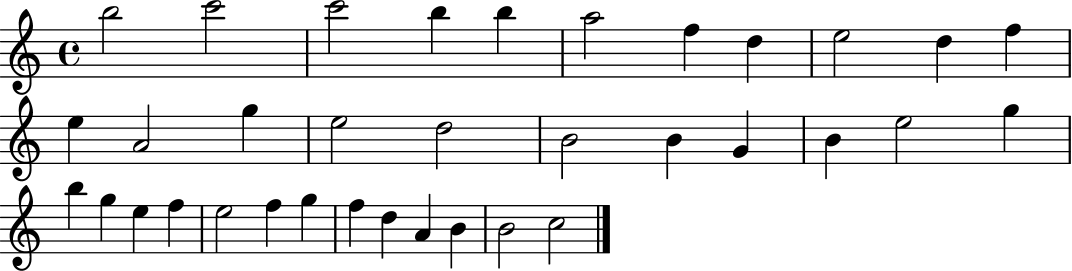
X:1
T:
M:C
L:1/8
K:C
b4 c'4 | c'4 b2 b2 | a4 f2 d2 | e4 d2 f2 |
e2 A4 g2 | e4 d4 | B4 B2 G2 | B2 e4 g2 |
b2 g2 e2 f2 | e4 f2 g2 | f2 d2 A2 B2 | B4 c4 |]